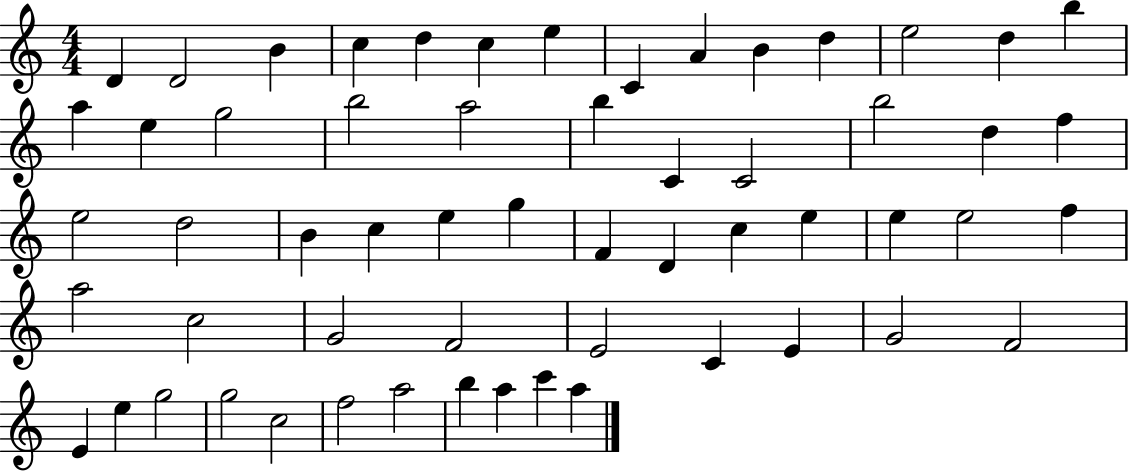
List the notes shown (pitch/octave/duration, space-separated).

D4/q D4/h B4/q C5/q D5/q C5/q E5/q C4/q A4/q B4/q D5/q E5/h D5/q B5/q A5/q E5/q G5/h B5/h A5/h B5/q C4/q C4/h B5/h D5/q F5/q E5/h D5/h B4/q C5/q E5/q G5/q F4/q D4/q C5/q E5/q E5/q E5/h F5/q A5/h C5/h G4/h F4/h E4/h C4/q E4/q G4/h F4/h E4/q E5/q G5/h G5/h C5/h F5/h A5/h B5/q A5/q C6/q A5/q